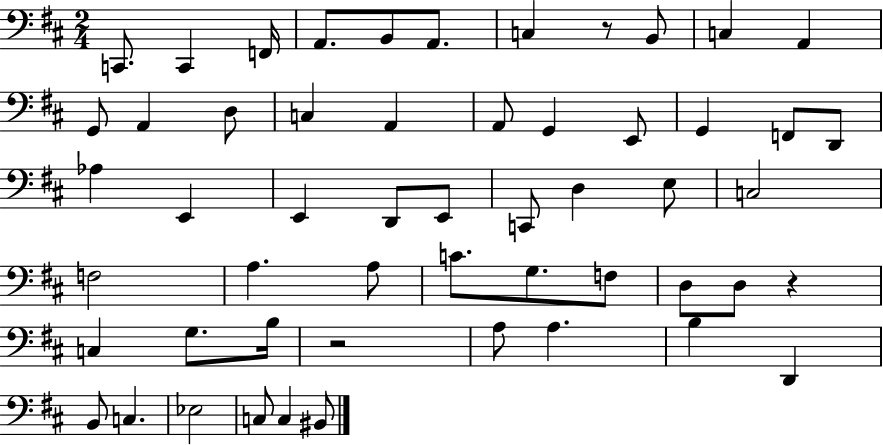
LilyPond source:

{
  \clef bass
  \numericTimeSignature
  \time 2/4
  \key d \major
  c,8. c,4 f,16 | a,8. b,8 a,8. | c4 r8 b,8 | c4 a,4 | \break g,8 a,4 d8 | c4 a,4 | a,8 g,4 e,8 | g,4 f,8 d,8 | \break aes4 e,4 | e,4 d,8 e,8 | c,8 d4 e8 | c2 | \break f2 | a4. a8 | c'8. g8. f8 | d8 d8 r4 | \break c4 g8. b16 | r2 | a8 a4. | b4 d,4 | \break b,8 c4. | ees2 | c8 c4 bis,8 | \bar "|."
}